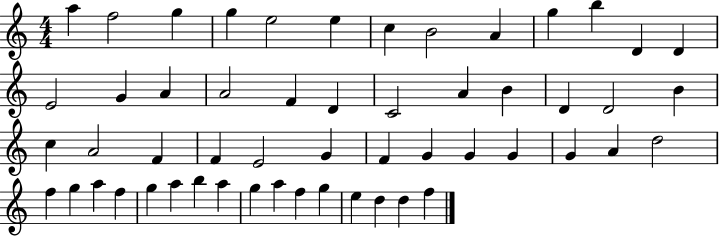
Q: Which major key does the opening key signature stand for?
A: C major